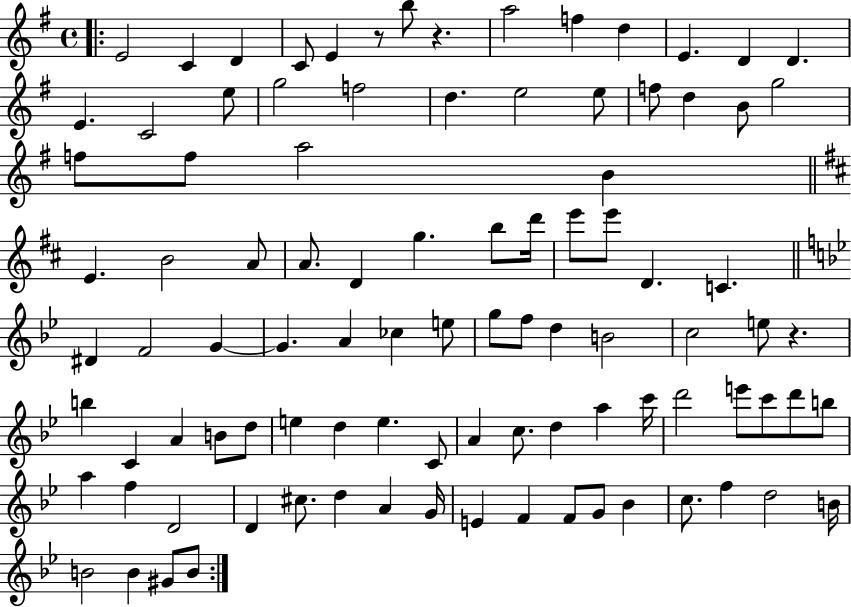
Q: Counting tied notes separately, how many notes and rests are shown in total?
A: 96